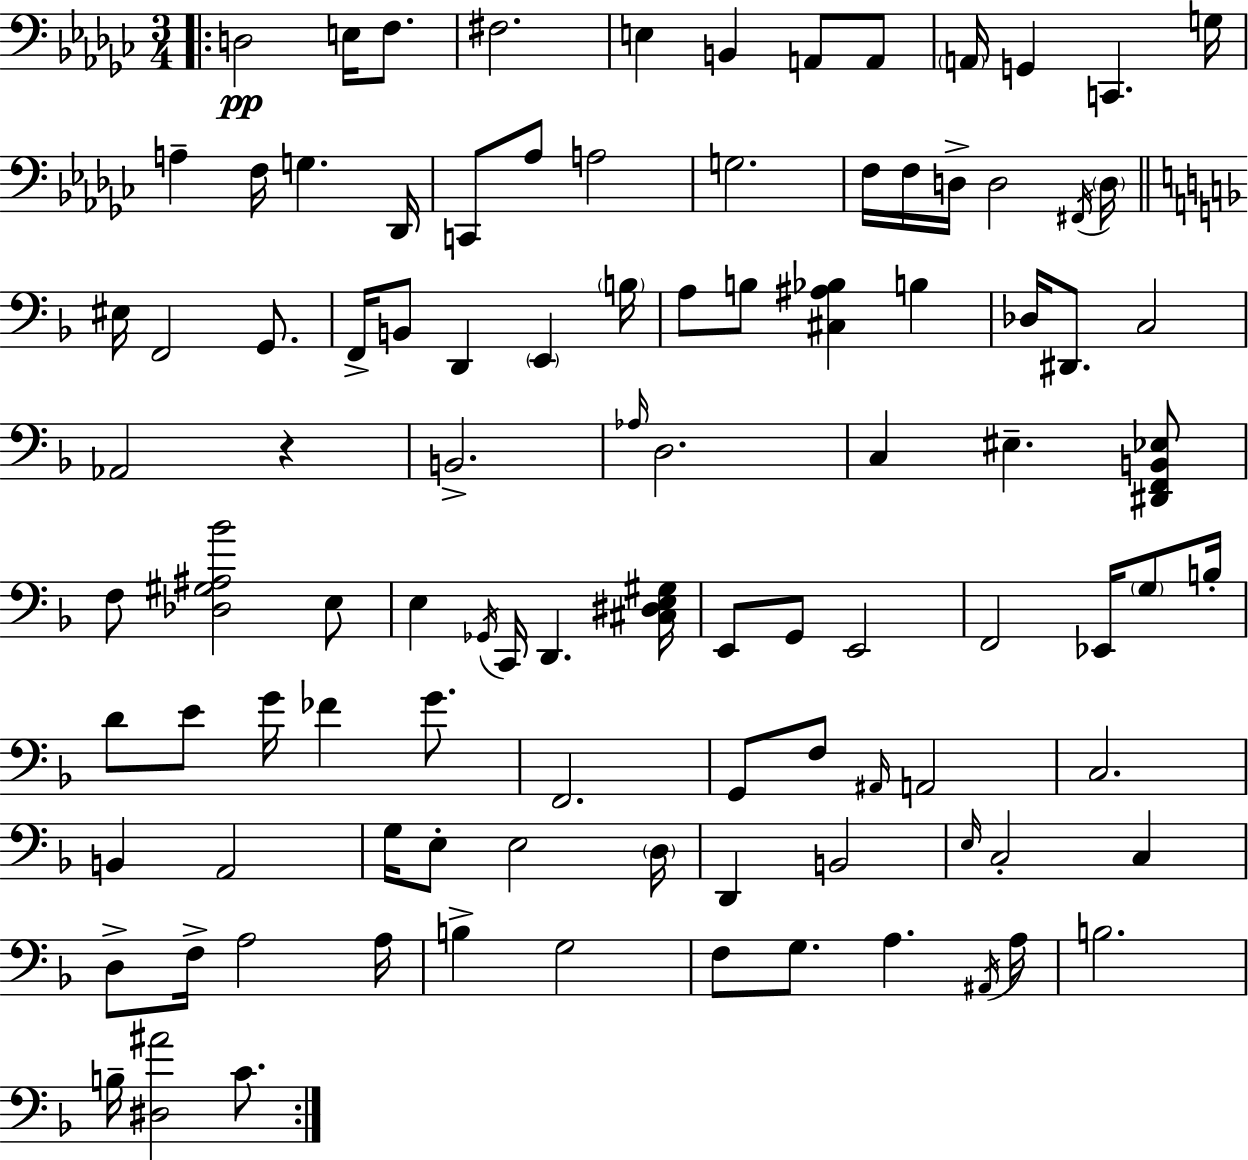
{
  \clef bass
  \numericTimeSignature
  \time 3/4
  \key ees \minor
  \repeat volta 2 { \bar ".|:" d2\pp e16 f8. | fis2. | e4 b,4 a,8 a,8 | \parenthesize a,16 g,4 c,4. g16 | \break a4-- f16 g4. des,16 | c,8 aes8 a2 | g2. | f16 f16 d16-> d2 \acciaccatura { fis,16 } \parenthesize d16 | \break \bar "||" \break \key f \major eis16 f,2 g,8. | f,16-> b,8 d,4 \parenthesize e,4 \parenthesize b16 | a8 b8 <cis ais bes>4 b4 | des16 dis,8. c2 | \break aes,2 r4 | b,2.-> | \grace { aes16 } d2. | c4 eis4.-- <dis, f, b, ees>8 | \break f8 <des gis ais bes'>2 e8 | e4 \acciaccatura { ges,16 } c,16 d,4. <cis dis e gis>16 | e,8 g,8 e,2 | f,2 ees,16 \parenthesize g8 b16-. | \break d'8 e'8 g'16 fes'4 g'8. | f,2. | g,8 f8 \grace { ais,16 } a,2 | c2. | \break b,4 a,2 | g16 e8-. e2 \parenthesize d16 | d,4 b,2 | \grace { e16 } c2-. c4 | \break d8-> f16-> a2 a16 | b4-> g2 | f8 g8. a4. \acciaccatura { ais,16 } a16 | b2. | \break b16-- <dis ais'>2 c'8. | }
}